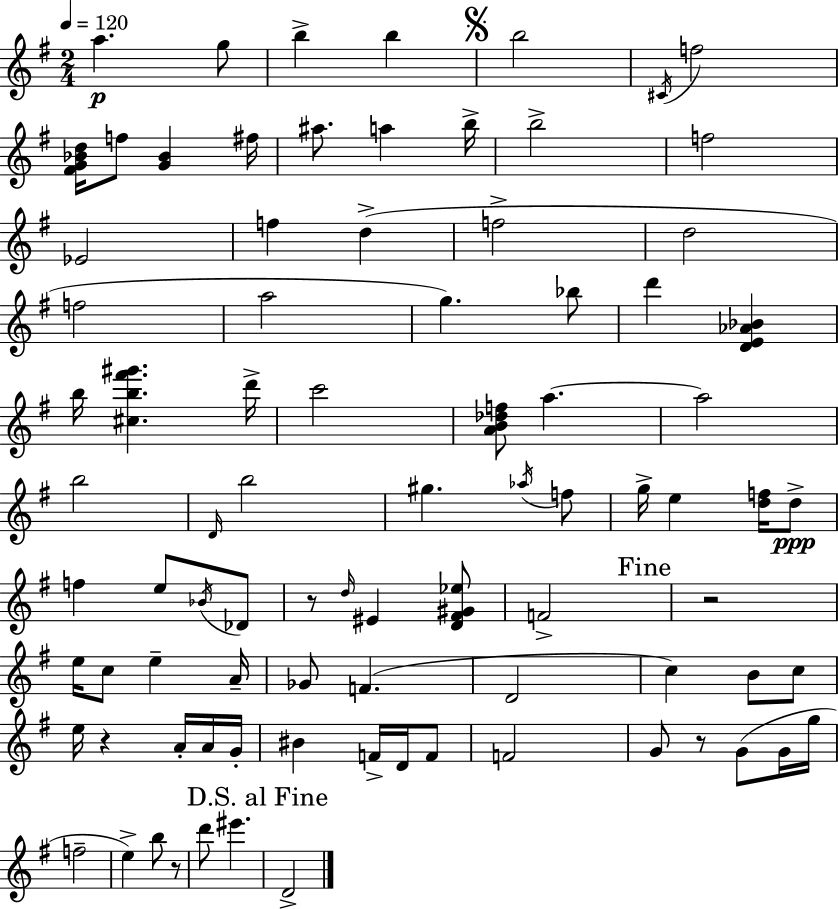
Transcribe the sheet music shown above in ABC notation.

X:1
T:
M:2/4
L:1/8
Q:1/4=120
K:Em
!p!a3 g | !accent!b2 b2 !segno!| b4 | {/^C/2} =f4 |
[FG_Bd]/2 =f [G_B]2 ^f/2 | ^a3/2 =a2 !accent!b/2 | !accent!b4 | =f4 |
_E4 | =f2 (!accent!d2 | !accent!=f4 | d4 |
=f4 | a4 | g3) _b | d'2 [DE_A_B]2 |
b/2 [^cbf'^g']3 !accent!d'/2 | c'4 | [AB_d=f] a3- | a4 |
b4 | {D/2} b4 | ^g3 {/_a/2} =f | !accent!g/2 e2 [d=f]/2 !ppp!!accent!d |
=f2 e {/_B/2} _D | z {d/2} ^E2 [DF^G_e] | !accent!=F4 "^Fine"| z4 |
e/2 c !tenuto!e2 !tenuto!A/2 | _G (=F3 | D4 | c2) B c |
e/2 z2 .A/2 A/2 .G/2 | ^B2 !accent!=F/2 D/2 =F | =F4 | G z (G G/2 g/2 |
!tenuto!=f4 | !accent!e2) b z | d' ^e'3 | !accent!D4 "^D.S. al Fine"|]